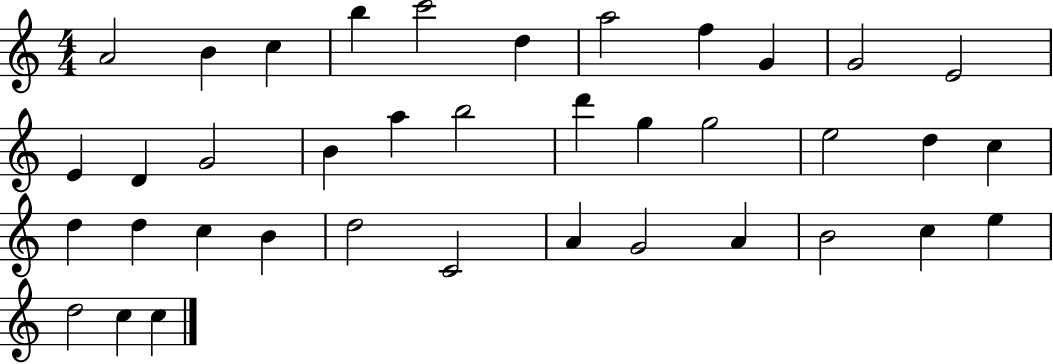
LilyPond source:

{
  \clef treble
  \numericTimeSignature
  \time 4/4
  \key c \major
  a'2 b'4 c''4 | b''4 c'''2 d''4 | a''2 f''4 g'4 | g'2 e'2 | \break e'4 d'4 g'2 | b'4 a''4 b''2 | d'''4 g''4 g''2 | e''2 d''4 c''4 | \break d''4 d''4 c''4 b'4 | d''2 c'2 | a'4 g'2 a'4 | b'2 c''4 e''4 | \break d''2 c''4 c''4 | \bar "|."
}